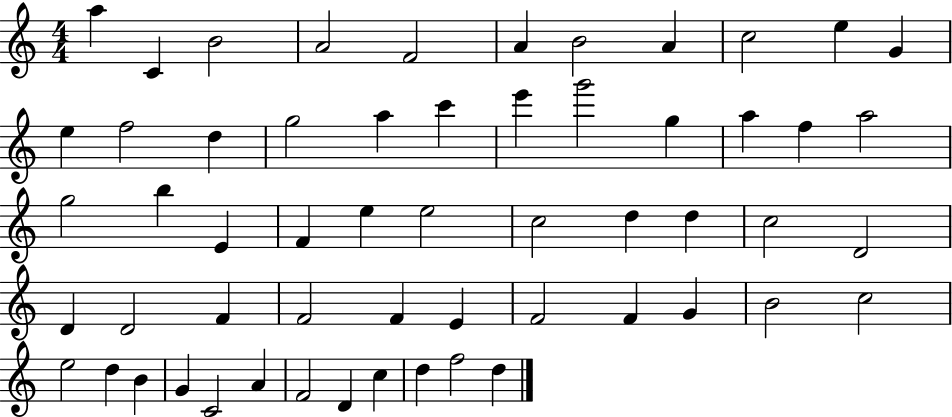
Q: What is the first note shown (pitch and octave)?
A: A5